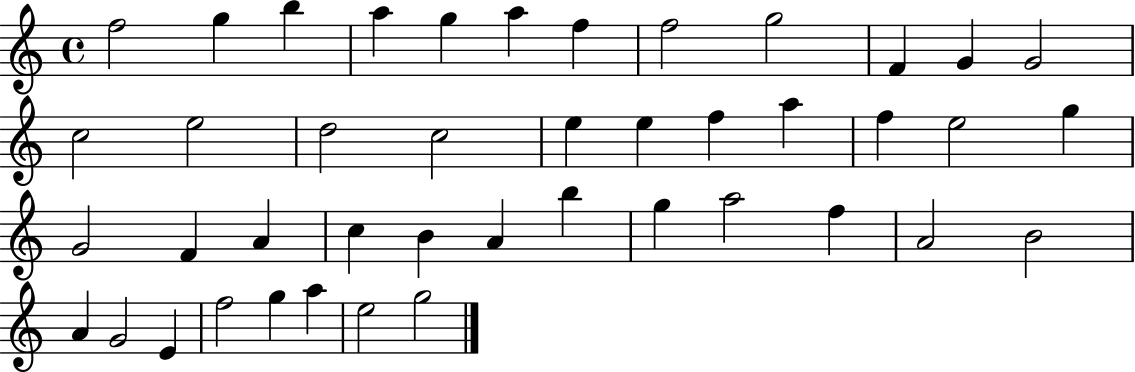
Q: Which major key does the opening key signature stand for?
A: C major